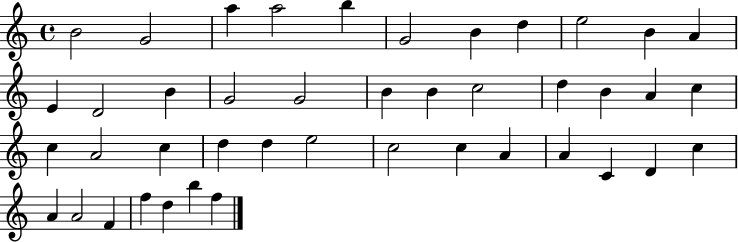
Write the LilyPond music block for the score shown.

{
  \clef treble
  \time 4/4
  \defaultTimeSignature
  \key c \major
  b'2 g'2 | a''4 a''2 b''4 | g'2 b'4 d''4 | e''2 b'4 a'4 | \break e'4 d'2 b'4 | g'2 g'2 | b'4 b'4 c''2 | d''4 b'4 a'4 c''4 | \break c''4 a'2 c''4 | d''4 d''4 e''2 | c''2 c''4 a'4 | a'4 c'4 d'4 c''4 | \break a'4 a'2 f'4 | f''4 d''4 b''4 f''4 | \bar "|."
}